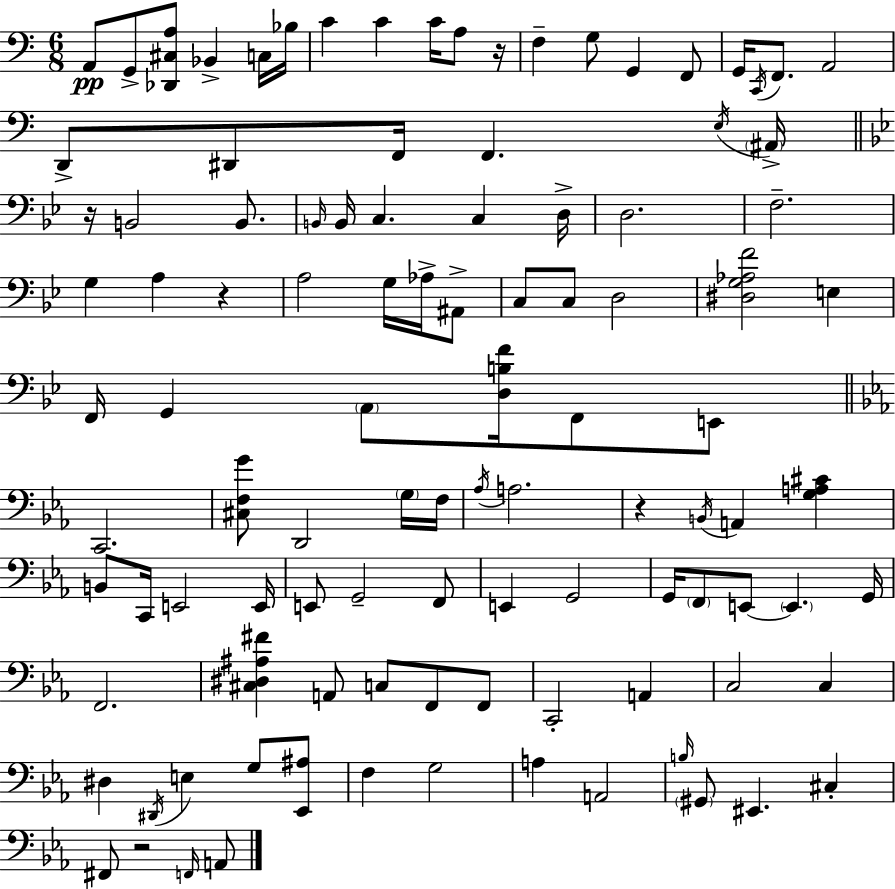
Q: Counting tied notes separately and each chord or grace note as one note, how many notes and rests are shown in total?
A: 105